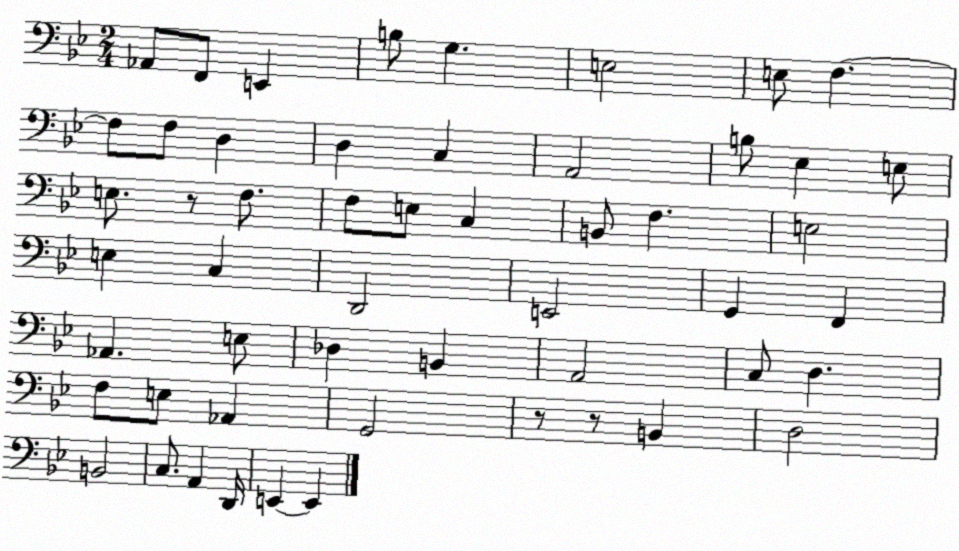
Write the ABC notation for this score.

X:1
T:
M:2/4
L:1/8
K:Bb clef=bass
_A,, F,, =E,,2 | =B, G,3 | =E,4 | =E, F,3- |
F, F, D,2 | D,2 C,2 | A,,4 | =B, E,2 =E, |
=E,3/2 z F,3/2 | F, =E, C,2 | =B,, F,3 | =E,4 |
=E,2 C,2 | D,,4 | =E,,4 | G,,2 F,,2 |
_A,,3 =E, | _D,2 =B,,2 | A,,4 | C, D,3 |
F, =E, _A,,2 | G,,4 | z z =B,,2 | D,4 |
=B,,4 | C,3/2 A,,2 D,,/2 | =E,,2- =E,,2 |]